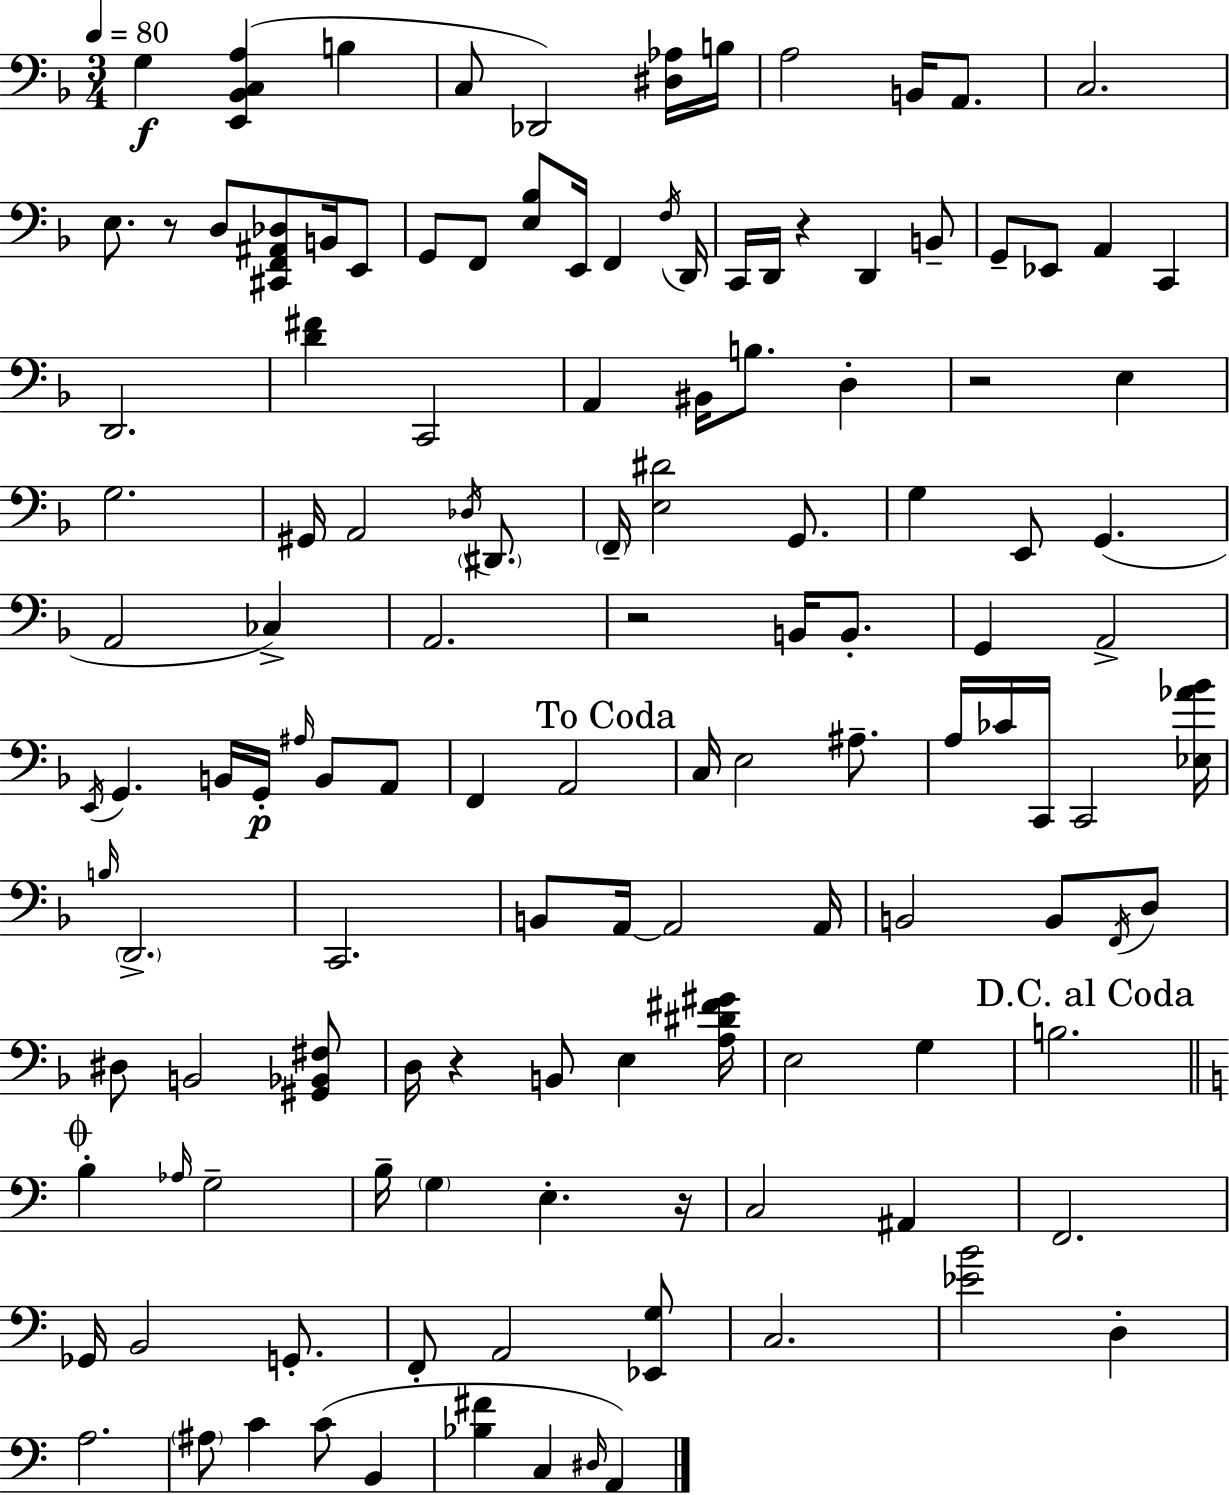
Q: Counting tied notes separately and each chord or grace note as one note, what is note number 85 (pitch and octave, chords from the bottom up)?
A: D3